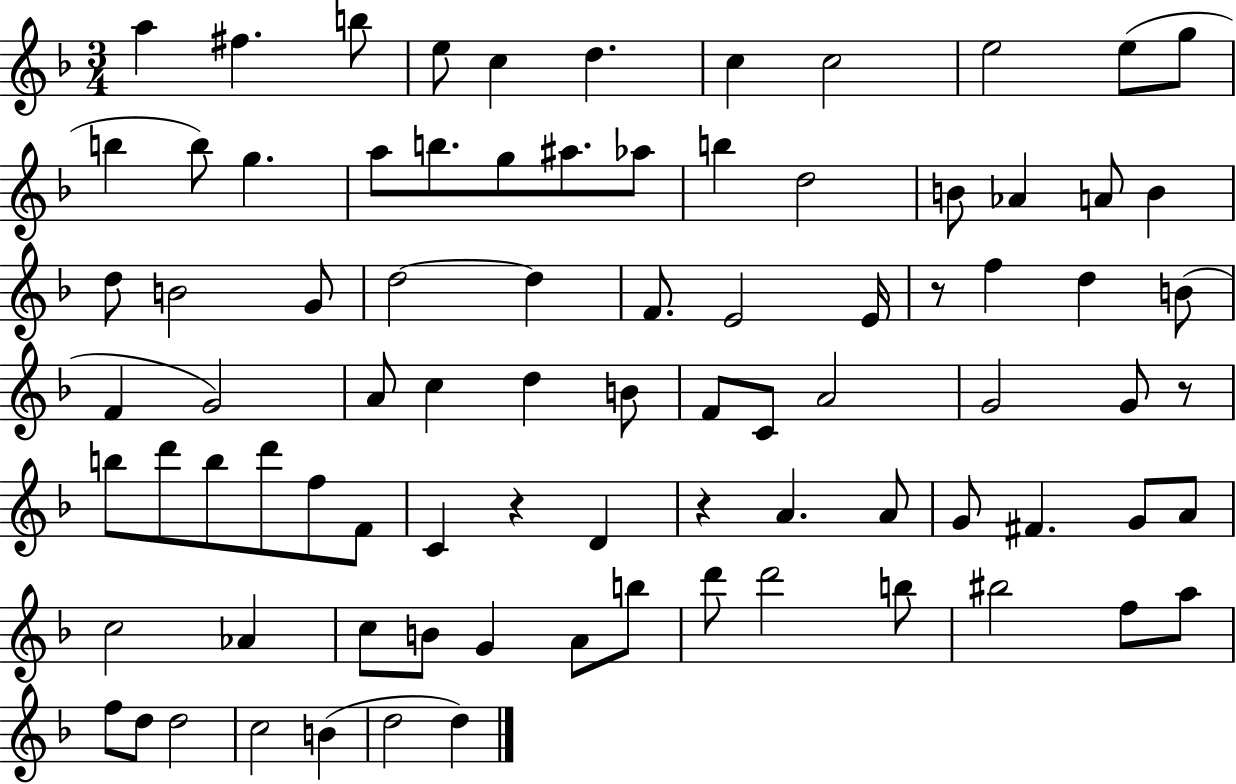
X:1
T:
M:3/4
L:1/8
K:F
a2 ^f3 =b | e c2 d3 | c2 c4 | e4 (e g |
=b2 =b) g3 | a =b3/2 g ^a3/2 _a | =b2 d4 | =B _A2 =A =B2 |
d =B4 G | d4- d2 | F3/2 E4 E/2 | z f2 d2 (=B |
F2 G4) | A c2 d2 =B | F C A4 | G4 G z |
=b d' =b d' f F | C2 z2 D2 | z2 A3 A | G ^F3 G A |
c4 _A2 | c =B G2 A =b | d' d'4 =b | ^b4 f a |
f d d4 | c4 (=B2 | d4 d2) |]